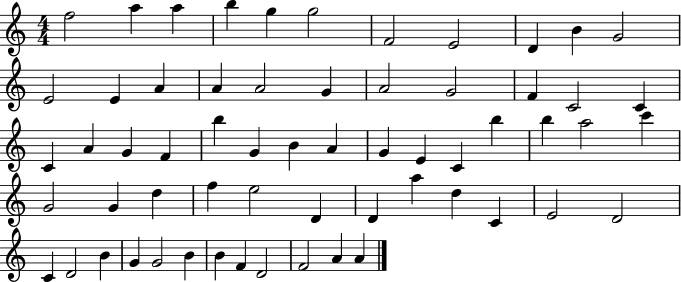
X:1
T:
M:4/4
L:1/8
K:C
f4 a2 a2 | b2 g2 g4 | F4 E4 | D2 B2 G4 |
E4 E2 A2 | A2 A4 G2 | A4 G4 | F2 C4 C2 |
C2 A2 G2 F2 | b2 G2 B2 A2 | G2 E2 C2 b2 | b2 a4 c'2 |
G4 G2 d2 | f2 e4 D2 | D2 a2 d2 C2 | E4 D4 |
C2 D4 B2 | G2 G4 B2 | B2 F2 D4 | F4 A2 A2 |]